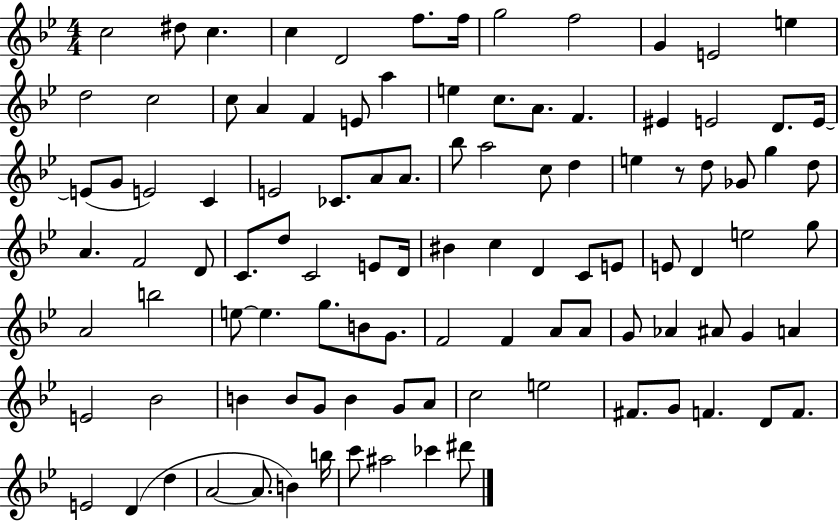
{
  \clef treble
  \numericTimeSignature
  \time 4/4
  \key bes \major
  c''2 dis''8 c''4. | c''4 d'2 f''8. f''16 | g''2 f''2 | g'4 e'2 e''4 | \break d''2 c''2 | c''8 a'4 f'4 e'8 a''4 | e''4 c''8. a'8. f'4. | eis'4 e'2 d'8. e'16~ | \break e'8( g'8 e'2) c'4 | e'2 ces'8. a'8 a'8. | bes''8 a''2 c''8 d''4 | e''4 r8 d''8 ges'8 g''4 d''8 | \break a'4. f'2 d'8 | c'8. d''8 c'2 e'8 d'16 | bis'4 c''4 d'4 c'8 e'8 | e'8 d'4 e''2 g''8 | \break a'2 b''2 | e''8~ e''4. g''8. b'8 g'8. | f'2 f'4 a'8 a'8 | g'8 aes'4 ais'8 g'4 a'4 | \break e'2 bes'2 | b'4 b'8 g'8 b'4 g'8 a'8 | c''2 e''2 | fis'8. g'8 f'4. d'8 f'8. | \break e'2 d'4( d''4 | a'2~ a'8. b'4) b''16 | c'''8 ais''2 ces'''4 dis'''8 | \bar "|."
}